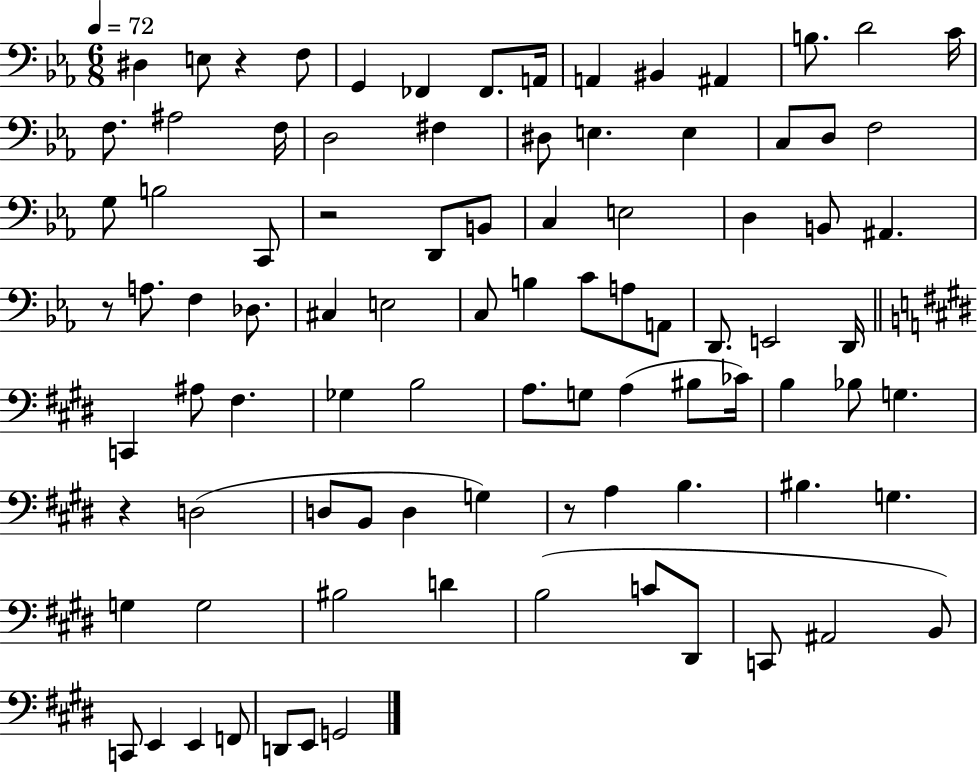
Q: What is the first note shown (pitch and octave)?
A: D#3